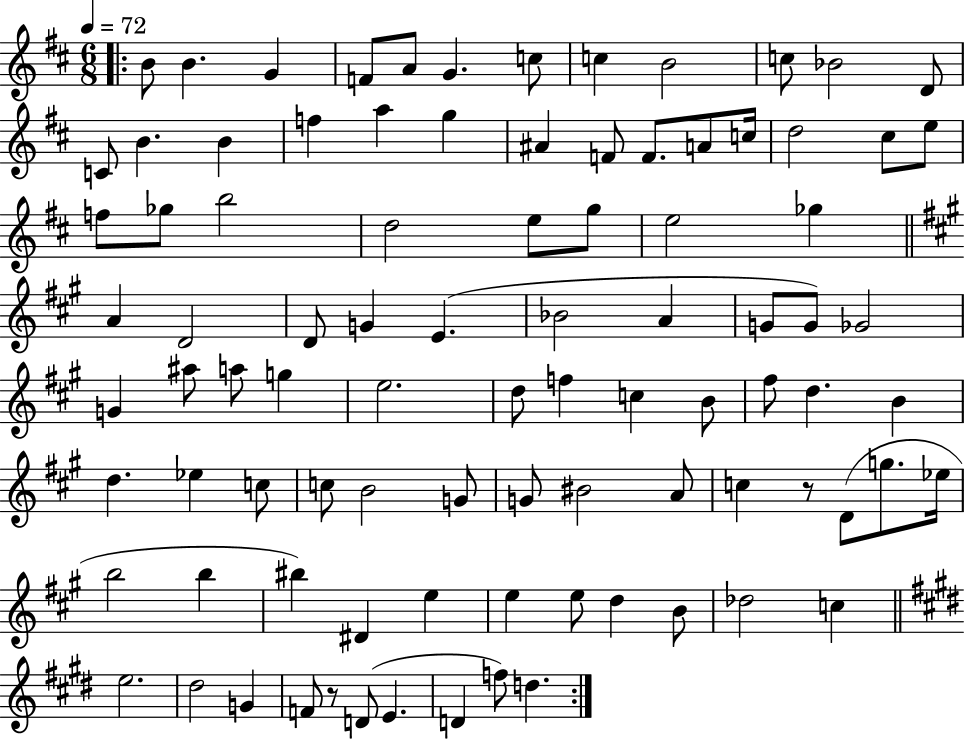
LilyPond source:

{
  \clef treble
  \numericTimeSignature
  \time 6/8
  \key d \major
  \tempo 4 = 72
  \repeat volta 2 { \bar ".|:" b'8 b'4. g'4 | f'8 a'8 g'4. c''8 | c''4 b'2 | c''8 bes'2 d'8 | \break c'8 b'4. b'4 | f''4 a''4 g''4 | ais'4 f'8 f'8. a'8 c''16 | d''2 cis''8 e''8 | \break f''8 ges''8 b''2 | d''2 e''8 g''8 | e''2 ges''4 | \bar "||" \break \key a \major a'4 d'2 | d'8 g'4 e'4.( | bes'2 a'4 | g'8 g'8) ges'2 | \break g'4 ais''8 a''8 g''4 | e''2. | d''8 f''4 c''4 b'8 | fis''8 d''4. b'4 | \break d''4. ees''4 c''8 | c''8 b'2 g'8 | g'8 bis'2 a'8 | c''4 r8 d'8( g''8. ees''16 | \break b''2 b''4 | bis''4) dis'4 e''4 | e''4 e''8 d''4 b'8 | des''2 c''4 | \break \bar "||" \break \key e \major e''2. | dis''2 g'4 | f'8 r8 d'8( e'4. | d'4 f''8) d''4. | \break }
}